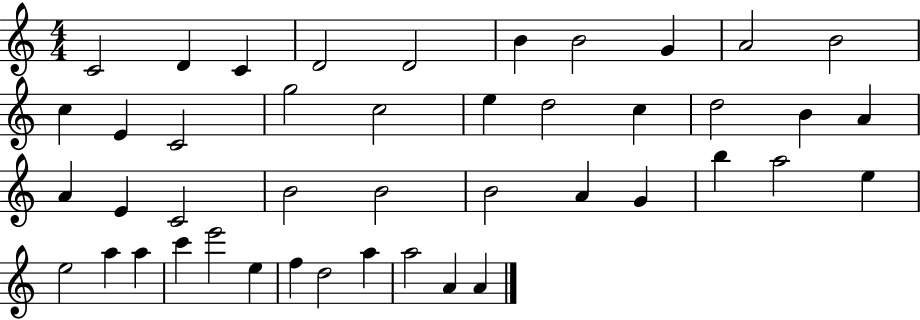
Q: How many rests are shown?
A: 0